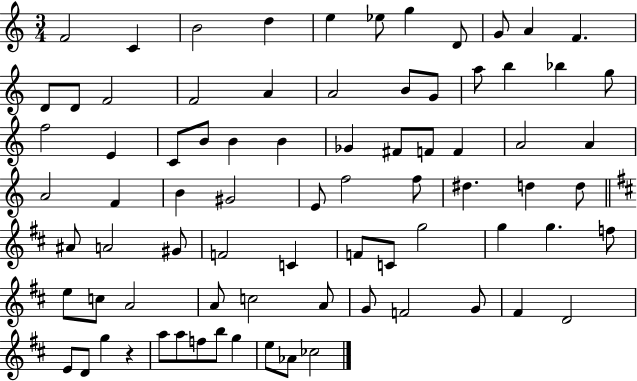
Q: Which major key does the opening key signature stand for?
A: C major